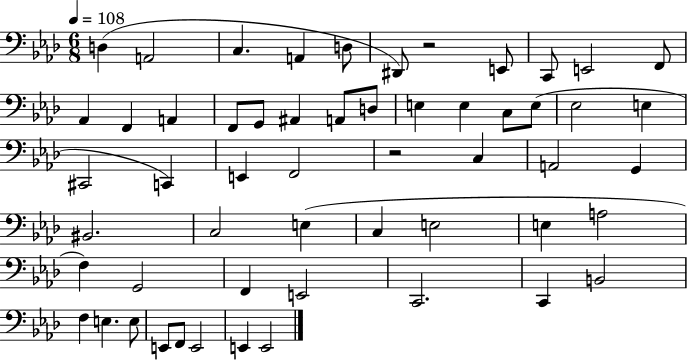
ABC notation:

X:1
T:
M:6/8
L:1/8
Q:1/4=108
K:Ab clef=bass
(=D,2 =A,,4 | C,3 =A,,2 =D, | ^D,,) z4 =E,, | C,, =E,,4 F,, |
A,,2 F,,2 =A,,2 | F,, G,, ^A,,2 =A,, =D, | =E,2 =E,2 C, (=E, | E,4 =E,2 |
^C,,4 =C,,2) | =E,,2 F,,4 | z4 C,2 | =A,,4 G,,2 |
^B,,6 | C,4 (=E,2 | C,2 =E,4 | =E,2 =A,4 |
F,2) G,,4 | F,,2 =E,,4 | C,,6 | C,,2 =B,,4 |
F,2 =E,3 =E, | =E,, F,, =E,,4 | =E,,2 =E,,4 |]